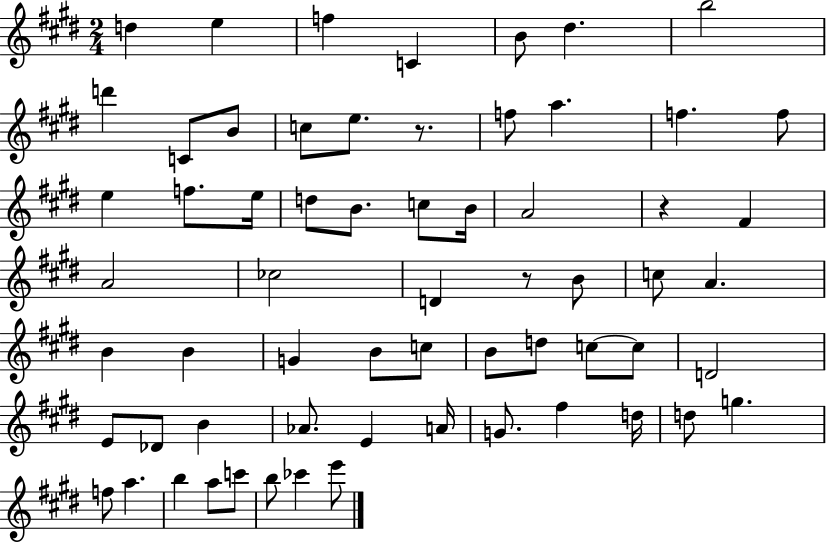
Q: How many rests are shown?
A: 3